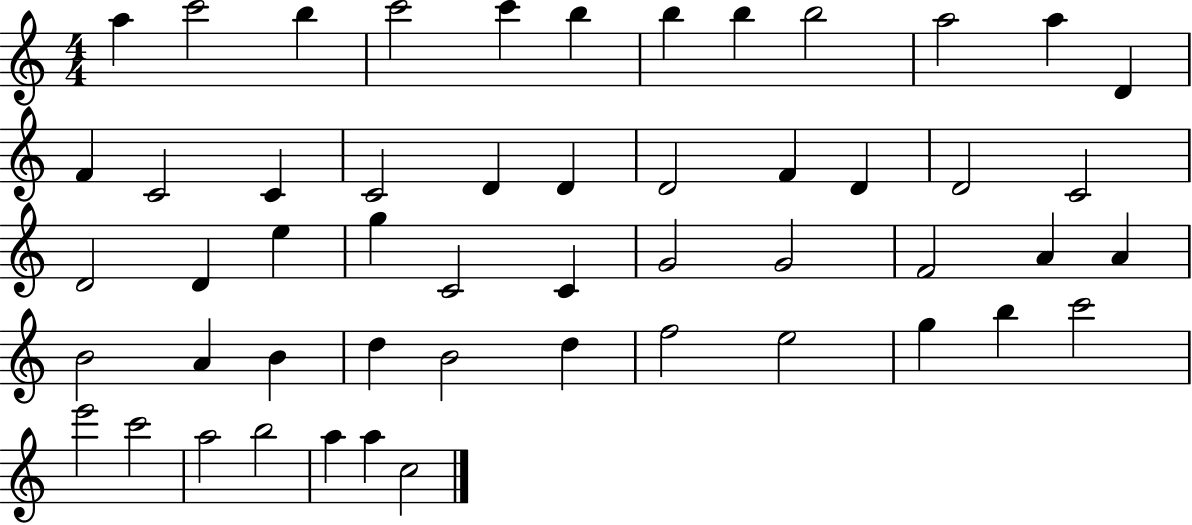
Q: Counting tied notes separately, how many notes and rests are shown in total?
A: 52